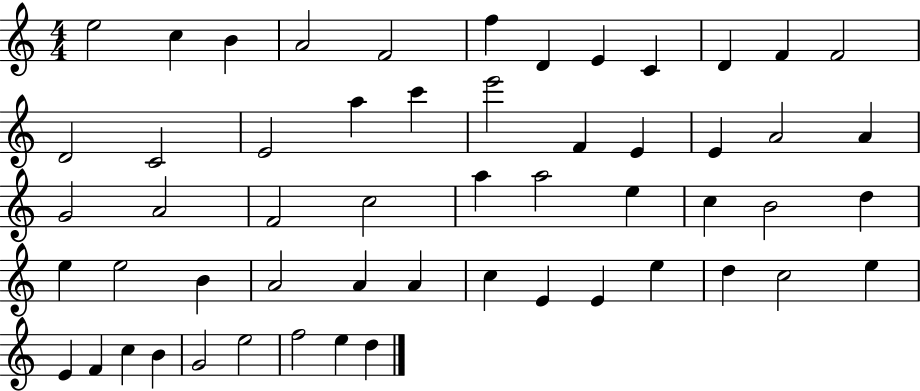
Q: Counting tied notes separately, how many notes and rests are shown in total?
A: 55